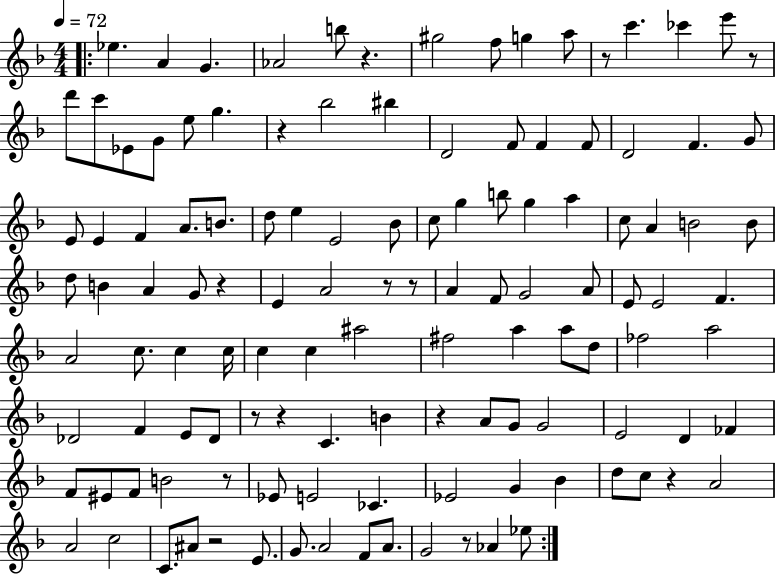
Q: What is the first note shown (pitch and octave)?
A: Eb5